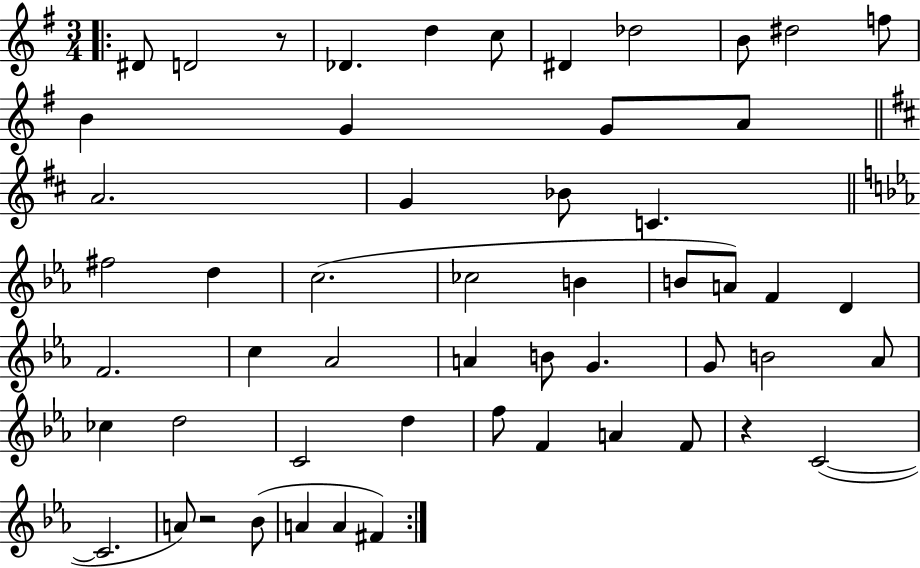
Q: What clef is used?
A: treble